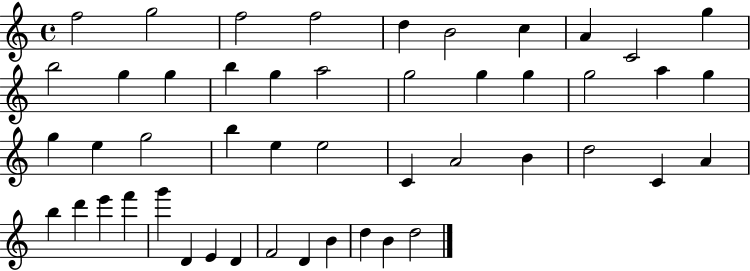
F5/h G5/h F5/h F5/h D5/q B4/h C5/q A4/q C4/h G5/q B5/h G5/q G5/q B5/q G5/q A5/h G5/h G5/q G5/q G5/h A5/q G5/q G5/q E5/q G5/h B5/q E5/q E5/h C4/q A4/h B4/q D5/h C4/q A4/q B5/q D6/q E6/q F6/q G6/q D4/q E4/q D4/q F4/h D4/q B4/q D5/q B4/q D5/h